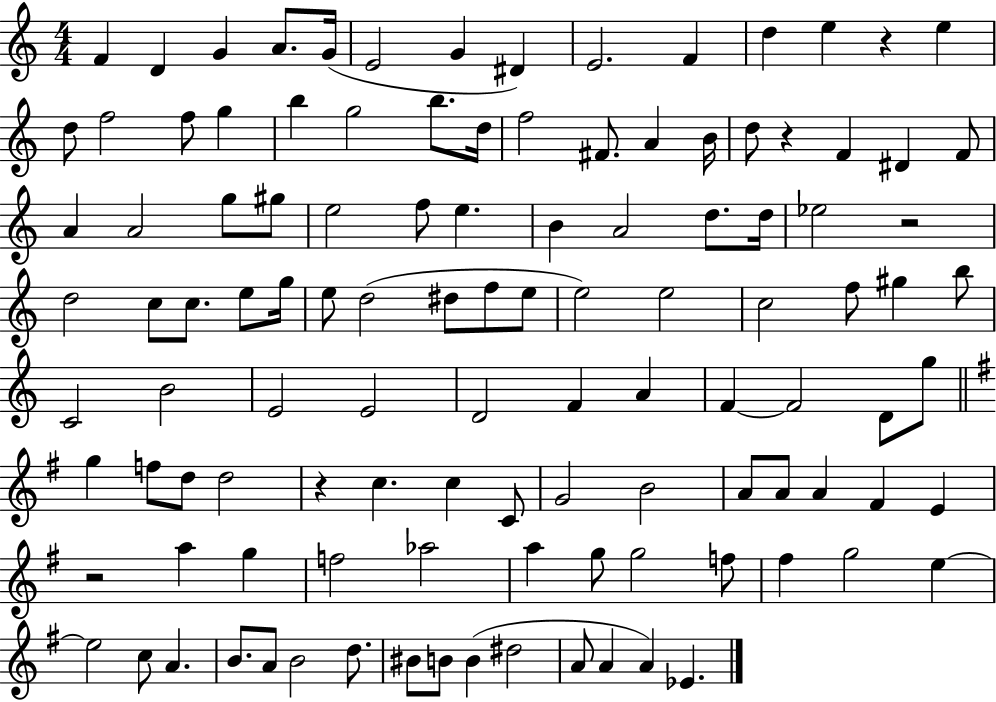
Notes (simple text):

F4/q D4/q G4/q A4/e. G4/s E4/h G4/q D#4/q E4/h. F4/q D5/q E5/q R/q E5/q D5/e F5/h F5/e G5/q B5/q G5/h B5/e. D5/s F5/h F#4/e. A4/q B4/s D5/e R/q F4/q D#4/q F4/e A4/q A4/h G5/e G#5/e E5/h F5/e E5/q. B4/q A4/h D5/e. D5/s Eb5/h R/h D5/h C5/e C5/e. E5/e G5/s E5/e D5/h D#5/e F5/e E5/e E5/h E5/h C5/h F5/e G#5/q B5/e C4/h B4/h E4/h E4/h D4/h F4/q A4/q F4/q F4/h D4/e G5/e G5/q F5/e D5/e D5/h R/q C5/q. C5/q C4/e G4/h B4/h A4/e A4/e A4/q F#4/q E4/q R/h A5/q G5/q F5/h Ab5/h A5/q G5/e G5/h F5/e F#5/q G5/h E5/q E5/h C5/e A4/q. B4/e. A4/e B4/h D5/e. B#4/e B4/e B4/q D#5/h A4/e A4/q A4/q Eb4/q.